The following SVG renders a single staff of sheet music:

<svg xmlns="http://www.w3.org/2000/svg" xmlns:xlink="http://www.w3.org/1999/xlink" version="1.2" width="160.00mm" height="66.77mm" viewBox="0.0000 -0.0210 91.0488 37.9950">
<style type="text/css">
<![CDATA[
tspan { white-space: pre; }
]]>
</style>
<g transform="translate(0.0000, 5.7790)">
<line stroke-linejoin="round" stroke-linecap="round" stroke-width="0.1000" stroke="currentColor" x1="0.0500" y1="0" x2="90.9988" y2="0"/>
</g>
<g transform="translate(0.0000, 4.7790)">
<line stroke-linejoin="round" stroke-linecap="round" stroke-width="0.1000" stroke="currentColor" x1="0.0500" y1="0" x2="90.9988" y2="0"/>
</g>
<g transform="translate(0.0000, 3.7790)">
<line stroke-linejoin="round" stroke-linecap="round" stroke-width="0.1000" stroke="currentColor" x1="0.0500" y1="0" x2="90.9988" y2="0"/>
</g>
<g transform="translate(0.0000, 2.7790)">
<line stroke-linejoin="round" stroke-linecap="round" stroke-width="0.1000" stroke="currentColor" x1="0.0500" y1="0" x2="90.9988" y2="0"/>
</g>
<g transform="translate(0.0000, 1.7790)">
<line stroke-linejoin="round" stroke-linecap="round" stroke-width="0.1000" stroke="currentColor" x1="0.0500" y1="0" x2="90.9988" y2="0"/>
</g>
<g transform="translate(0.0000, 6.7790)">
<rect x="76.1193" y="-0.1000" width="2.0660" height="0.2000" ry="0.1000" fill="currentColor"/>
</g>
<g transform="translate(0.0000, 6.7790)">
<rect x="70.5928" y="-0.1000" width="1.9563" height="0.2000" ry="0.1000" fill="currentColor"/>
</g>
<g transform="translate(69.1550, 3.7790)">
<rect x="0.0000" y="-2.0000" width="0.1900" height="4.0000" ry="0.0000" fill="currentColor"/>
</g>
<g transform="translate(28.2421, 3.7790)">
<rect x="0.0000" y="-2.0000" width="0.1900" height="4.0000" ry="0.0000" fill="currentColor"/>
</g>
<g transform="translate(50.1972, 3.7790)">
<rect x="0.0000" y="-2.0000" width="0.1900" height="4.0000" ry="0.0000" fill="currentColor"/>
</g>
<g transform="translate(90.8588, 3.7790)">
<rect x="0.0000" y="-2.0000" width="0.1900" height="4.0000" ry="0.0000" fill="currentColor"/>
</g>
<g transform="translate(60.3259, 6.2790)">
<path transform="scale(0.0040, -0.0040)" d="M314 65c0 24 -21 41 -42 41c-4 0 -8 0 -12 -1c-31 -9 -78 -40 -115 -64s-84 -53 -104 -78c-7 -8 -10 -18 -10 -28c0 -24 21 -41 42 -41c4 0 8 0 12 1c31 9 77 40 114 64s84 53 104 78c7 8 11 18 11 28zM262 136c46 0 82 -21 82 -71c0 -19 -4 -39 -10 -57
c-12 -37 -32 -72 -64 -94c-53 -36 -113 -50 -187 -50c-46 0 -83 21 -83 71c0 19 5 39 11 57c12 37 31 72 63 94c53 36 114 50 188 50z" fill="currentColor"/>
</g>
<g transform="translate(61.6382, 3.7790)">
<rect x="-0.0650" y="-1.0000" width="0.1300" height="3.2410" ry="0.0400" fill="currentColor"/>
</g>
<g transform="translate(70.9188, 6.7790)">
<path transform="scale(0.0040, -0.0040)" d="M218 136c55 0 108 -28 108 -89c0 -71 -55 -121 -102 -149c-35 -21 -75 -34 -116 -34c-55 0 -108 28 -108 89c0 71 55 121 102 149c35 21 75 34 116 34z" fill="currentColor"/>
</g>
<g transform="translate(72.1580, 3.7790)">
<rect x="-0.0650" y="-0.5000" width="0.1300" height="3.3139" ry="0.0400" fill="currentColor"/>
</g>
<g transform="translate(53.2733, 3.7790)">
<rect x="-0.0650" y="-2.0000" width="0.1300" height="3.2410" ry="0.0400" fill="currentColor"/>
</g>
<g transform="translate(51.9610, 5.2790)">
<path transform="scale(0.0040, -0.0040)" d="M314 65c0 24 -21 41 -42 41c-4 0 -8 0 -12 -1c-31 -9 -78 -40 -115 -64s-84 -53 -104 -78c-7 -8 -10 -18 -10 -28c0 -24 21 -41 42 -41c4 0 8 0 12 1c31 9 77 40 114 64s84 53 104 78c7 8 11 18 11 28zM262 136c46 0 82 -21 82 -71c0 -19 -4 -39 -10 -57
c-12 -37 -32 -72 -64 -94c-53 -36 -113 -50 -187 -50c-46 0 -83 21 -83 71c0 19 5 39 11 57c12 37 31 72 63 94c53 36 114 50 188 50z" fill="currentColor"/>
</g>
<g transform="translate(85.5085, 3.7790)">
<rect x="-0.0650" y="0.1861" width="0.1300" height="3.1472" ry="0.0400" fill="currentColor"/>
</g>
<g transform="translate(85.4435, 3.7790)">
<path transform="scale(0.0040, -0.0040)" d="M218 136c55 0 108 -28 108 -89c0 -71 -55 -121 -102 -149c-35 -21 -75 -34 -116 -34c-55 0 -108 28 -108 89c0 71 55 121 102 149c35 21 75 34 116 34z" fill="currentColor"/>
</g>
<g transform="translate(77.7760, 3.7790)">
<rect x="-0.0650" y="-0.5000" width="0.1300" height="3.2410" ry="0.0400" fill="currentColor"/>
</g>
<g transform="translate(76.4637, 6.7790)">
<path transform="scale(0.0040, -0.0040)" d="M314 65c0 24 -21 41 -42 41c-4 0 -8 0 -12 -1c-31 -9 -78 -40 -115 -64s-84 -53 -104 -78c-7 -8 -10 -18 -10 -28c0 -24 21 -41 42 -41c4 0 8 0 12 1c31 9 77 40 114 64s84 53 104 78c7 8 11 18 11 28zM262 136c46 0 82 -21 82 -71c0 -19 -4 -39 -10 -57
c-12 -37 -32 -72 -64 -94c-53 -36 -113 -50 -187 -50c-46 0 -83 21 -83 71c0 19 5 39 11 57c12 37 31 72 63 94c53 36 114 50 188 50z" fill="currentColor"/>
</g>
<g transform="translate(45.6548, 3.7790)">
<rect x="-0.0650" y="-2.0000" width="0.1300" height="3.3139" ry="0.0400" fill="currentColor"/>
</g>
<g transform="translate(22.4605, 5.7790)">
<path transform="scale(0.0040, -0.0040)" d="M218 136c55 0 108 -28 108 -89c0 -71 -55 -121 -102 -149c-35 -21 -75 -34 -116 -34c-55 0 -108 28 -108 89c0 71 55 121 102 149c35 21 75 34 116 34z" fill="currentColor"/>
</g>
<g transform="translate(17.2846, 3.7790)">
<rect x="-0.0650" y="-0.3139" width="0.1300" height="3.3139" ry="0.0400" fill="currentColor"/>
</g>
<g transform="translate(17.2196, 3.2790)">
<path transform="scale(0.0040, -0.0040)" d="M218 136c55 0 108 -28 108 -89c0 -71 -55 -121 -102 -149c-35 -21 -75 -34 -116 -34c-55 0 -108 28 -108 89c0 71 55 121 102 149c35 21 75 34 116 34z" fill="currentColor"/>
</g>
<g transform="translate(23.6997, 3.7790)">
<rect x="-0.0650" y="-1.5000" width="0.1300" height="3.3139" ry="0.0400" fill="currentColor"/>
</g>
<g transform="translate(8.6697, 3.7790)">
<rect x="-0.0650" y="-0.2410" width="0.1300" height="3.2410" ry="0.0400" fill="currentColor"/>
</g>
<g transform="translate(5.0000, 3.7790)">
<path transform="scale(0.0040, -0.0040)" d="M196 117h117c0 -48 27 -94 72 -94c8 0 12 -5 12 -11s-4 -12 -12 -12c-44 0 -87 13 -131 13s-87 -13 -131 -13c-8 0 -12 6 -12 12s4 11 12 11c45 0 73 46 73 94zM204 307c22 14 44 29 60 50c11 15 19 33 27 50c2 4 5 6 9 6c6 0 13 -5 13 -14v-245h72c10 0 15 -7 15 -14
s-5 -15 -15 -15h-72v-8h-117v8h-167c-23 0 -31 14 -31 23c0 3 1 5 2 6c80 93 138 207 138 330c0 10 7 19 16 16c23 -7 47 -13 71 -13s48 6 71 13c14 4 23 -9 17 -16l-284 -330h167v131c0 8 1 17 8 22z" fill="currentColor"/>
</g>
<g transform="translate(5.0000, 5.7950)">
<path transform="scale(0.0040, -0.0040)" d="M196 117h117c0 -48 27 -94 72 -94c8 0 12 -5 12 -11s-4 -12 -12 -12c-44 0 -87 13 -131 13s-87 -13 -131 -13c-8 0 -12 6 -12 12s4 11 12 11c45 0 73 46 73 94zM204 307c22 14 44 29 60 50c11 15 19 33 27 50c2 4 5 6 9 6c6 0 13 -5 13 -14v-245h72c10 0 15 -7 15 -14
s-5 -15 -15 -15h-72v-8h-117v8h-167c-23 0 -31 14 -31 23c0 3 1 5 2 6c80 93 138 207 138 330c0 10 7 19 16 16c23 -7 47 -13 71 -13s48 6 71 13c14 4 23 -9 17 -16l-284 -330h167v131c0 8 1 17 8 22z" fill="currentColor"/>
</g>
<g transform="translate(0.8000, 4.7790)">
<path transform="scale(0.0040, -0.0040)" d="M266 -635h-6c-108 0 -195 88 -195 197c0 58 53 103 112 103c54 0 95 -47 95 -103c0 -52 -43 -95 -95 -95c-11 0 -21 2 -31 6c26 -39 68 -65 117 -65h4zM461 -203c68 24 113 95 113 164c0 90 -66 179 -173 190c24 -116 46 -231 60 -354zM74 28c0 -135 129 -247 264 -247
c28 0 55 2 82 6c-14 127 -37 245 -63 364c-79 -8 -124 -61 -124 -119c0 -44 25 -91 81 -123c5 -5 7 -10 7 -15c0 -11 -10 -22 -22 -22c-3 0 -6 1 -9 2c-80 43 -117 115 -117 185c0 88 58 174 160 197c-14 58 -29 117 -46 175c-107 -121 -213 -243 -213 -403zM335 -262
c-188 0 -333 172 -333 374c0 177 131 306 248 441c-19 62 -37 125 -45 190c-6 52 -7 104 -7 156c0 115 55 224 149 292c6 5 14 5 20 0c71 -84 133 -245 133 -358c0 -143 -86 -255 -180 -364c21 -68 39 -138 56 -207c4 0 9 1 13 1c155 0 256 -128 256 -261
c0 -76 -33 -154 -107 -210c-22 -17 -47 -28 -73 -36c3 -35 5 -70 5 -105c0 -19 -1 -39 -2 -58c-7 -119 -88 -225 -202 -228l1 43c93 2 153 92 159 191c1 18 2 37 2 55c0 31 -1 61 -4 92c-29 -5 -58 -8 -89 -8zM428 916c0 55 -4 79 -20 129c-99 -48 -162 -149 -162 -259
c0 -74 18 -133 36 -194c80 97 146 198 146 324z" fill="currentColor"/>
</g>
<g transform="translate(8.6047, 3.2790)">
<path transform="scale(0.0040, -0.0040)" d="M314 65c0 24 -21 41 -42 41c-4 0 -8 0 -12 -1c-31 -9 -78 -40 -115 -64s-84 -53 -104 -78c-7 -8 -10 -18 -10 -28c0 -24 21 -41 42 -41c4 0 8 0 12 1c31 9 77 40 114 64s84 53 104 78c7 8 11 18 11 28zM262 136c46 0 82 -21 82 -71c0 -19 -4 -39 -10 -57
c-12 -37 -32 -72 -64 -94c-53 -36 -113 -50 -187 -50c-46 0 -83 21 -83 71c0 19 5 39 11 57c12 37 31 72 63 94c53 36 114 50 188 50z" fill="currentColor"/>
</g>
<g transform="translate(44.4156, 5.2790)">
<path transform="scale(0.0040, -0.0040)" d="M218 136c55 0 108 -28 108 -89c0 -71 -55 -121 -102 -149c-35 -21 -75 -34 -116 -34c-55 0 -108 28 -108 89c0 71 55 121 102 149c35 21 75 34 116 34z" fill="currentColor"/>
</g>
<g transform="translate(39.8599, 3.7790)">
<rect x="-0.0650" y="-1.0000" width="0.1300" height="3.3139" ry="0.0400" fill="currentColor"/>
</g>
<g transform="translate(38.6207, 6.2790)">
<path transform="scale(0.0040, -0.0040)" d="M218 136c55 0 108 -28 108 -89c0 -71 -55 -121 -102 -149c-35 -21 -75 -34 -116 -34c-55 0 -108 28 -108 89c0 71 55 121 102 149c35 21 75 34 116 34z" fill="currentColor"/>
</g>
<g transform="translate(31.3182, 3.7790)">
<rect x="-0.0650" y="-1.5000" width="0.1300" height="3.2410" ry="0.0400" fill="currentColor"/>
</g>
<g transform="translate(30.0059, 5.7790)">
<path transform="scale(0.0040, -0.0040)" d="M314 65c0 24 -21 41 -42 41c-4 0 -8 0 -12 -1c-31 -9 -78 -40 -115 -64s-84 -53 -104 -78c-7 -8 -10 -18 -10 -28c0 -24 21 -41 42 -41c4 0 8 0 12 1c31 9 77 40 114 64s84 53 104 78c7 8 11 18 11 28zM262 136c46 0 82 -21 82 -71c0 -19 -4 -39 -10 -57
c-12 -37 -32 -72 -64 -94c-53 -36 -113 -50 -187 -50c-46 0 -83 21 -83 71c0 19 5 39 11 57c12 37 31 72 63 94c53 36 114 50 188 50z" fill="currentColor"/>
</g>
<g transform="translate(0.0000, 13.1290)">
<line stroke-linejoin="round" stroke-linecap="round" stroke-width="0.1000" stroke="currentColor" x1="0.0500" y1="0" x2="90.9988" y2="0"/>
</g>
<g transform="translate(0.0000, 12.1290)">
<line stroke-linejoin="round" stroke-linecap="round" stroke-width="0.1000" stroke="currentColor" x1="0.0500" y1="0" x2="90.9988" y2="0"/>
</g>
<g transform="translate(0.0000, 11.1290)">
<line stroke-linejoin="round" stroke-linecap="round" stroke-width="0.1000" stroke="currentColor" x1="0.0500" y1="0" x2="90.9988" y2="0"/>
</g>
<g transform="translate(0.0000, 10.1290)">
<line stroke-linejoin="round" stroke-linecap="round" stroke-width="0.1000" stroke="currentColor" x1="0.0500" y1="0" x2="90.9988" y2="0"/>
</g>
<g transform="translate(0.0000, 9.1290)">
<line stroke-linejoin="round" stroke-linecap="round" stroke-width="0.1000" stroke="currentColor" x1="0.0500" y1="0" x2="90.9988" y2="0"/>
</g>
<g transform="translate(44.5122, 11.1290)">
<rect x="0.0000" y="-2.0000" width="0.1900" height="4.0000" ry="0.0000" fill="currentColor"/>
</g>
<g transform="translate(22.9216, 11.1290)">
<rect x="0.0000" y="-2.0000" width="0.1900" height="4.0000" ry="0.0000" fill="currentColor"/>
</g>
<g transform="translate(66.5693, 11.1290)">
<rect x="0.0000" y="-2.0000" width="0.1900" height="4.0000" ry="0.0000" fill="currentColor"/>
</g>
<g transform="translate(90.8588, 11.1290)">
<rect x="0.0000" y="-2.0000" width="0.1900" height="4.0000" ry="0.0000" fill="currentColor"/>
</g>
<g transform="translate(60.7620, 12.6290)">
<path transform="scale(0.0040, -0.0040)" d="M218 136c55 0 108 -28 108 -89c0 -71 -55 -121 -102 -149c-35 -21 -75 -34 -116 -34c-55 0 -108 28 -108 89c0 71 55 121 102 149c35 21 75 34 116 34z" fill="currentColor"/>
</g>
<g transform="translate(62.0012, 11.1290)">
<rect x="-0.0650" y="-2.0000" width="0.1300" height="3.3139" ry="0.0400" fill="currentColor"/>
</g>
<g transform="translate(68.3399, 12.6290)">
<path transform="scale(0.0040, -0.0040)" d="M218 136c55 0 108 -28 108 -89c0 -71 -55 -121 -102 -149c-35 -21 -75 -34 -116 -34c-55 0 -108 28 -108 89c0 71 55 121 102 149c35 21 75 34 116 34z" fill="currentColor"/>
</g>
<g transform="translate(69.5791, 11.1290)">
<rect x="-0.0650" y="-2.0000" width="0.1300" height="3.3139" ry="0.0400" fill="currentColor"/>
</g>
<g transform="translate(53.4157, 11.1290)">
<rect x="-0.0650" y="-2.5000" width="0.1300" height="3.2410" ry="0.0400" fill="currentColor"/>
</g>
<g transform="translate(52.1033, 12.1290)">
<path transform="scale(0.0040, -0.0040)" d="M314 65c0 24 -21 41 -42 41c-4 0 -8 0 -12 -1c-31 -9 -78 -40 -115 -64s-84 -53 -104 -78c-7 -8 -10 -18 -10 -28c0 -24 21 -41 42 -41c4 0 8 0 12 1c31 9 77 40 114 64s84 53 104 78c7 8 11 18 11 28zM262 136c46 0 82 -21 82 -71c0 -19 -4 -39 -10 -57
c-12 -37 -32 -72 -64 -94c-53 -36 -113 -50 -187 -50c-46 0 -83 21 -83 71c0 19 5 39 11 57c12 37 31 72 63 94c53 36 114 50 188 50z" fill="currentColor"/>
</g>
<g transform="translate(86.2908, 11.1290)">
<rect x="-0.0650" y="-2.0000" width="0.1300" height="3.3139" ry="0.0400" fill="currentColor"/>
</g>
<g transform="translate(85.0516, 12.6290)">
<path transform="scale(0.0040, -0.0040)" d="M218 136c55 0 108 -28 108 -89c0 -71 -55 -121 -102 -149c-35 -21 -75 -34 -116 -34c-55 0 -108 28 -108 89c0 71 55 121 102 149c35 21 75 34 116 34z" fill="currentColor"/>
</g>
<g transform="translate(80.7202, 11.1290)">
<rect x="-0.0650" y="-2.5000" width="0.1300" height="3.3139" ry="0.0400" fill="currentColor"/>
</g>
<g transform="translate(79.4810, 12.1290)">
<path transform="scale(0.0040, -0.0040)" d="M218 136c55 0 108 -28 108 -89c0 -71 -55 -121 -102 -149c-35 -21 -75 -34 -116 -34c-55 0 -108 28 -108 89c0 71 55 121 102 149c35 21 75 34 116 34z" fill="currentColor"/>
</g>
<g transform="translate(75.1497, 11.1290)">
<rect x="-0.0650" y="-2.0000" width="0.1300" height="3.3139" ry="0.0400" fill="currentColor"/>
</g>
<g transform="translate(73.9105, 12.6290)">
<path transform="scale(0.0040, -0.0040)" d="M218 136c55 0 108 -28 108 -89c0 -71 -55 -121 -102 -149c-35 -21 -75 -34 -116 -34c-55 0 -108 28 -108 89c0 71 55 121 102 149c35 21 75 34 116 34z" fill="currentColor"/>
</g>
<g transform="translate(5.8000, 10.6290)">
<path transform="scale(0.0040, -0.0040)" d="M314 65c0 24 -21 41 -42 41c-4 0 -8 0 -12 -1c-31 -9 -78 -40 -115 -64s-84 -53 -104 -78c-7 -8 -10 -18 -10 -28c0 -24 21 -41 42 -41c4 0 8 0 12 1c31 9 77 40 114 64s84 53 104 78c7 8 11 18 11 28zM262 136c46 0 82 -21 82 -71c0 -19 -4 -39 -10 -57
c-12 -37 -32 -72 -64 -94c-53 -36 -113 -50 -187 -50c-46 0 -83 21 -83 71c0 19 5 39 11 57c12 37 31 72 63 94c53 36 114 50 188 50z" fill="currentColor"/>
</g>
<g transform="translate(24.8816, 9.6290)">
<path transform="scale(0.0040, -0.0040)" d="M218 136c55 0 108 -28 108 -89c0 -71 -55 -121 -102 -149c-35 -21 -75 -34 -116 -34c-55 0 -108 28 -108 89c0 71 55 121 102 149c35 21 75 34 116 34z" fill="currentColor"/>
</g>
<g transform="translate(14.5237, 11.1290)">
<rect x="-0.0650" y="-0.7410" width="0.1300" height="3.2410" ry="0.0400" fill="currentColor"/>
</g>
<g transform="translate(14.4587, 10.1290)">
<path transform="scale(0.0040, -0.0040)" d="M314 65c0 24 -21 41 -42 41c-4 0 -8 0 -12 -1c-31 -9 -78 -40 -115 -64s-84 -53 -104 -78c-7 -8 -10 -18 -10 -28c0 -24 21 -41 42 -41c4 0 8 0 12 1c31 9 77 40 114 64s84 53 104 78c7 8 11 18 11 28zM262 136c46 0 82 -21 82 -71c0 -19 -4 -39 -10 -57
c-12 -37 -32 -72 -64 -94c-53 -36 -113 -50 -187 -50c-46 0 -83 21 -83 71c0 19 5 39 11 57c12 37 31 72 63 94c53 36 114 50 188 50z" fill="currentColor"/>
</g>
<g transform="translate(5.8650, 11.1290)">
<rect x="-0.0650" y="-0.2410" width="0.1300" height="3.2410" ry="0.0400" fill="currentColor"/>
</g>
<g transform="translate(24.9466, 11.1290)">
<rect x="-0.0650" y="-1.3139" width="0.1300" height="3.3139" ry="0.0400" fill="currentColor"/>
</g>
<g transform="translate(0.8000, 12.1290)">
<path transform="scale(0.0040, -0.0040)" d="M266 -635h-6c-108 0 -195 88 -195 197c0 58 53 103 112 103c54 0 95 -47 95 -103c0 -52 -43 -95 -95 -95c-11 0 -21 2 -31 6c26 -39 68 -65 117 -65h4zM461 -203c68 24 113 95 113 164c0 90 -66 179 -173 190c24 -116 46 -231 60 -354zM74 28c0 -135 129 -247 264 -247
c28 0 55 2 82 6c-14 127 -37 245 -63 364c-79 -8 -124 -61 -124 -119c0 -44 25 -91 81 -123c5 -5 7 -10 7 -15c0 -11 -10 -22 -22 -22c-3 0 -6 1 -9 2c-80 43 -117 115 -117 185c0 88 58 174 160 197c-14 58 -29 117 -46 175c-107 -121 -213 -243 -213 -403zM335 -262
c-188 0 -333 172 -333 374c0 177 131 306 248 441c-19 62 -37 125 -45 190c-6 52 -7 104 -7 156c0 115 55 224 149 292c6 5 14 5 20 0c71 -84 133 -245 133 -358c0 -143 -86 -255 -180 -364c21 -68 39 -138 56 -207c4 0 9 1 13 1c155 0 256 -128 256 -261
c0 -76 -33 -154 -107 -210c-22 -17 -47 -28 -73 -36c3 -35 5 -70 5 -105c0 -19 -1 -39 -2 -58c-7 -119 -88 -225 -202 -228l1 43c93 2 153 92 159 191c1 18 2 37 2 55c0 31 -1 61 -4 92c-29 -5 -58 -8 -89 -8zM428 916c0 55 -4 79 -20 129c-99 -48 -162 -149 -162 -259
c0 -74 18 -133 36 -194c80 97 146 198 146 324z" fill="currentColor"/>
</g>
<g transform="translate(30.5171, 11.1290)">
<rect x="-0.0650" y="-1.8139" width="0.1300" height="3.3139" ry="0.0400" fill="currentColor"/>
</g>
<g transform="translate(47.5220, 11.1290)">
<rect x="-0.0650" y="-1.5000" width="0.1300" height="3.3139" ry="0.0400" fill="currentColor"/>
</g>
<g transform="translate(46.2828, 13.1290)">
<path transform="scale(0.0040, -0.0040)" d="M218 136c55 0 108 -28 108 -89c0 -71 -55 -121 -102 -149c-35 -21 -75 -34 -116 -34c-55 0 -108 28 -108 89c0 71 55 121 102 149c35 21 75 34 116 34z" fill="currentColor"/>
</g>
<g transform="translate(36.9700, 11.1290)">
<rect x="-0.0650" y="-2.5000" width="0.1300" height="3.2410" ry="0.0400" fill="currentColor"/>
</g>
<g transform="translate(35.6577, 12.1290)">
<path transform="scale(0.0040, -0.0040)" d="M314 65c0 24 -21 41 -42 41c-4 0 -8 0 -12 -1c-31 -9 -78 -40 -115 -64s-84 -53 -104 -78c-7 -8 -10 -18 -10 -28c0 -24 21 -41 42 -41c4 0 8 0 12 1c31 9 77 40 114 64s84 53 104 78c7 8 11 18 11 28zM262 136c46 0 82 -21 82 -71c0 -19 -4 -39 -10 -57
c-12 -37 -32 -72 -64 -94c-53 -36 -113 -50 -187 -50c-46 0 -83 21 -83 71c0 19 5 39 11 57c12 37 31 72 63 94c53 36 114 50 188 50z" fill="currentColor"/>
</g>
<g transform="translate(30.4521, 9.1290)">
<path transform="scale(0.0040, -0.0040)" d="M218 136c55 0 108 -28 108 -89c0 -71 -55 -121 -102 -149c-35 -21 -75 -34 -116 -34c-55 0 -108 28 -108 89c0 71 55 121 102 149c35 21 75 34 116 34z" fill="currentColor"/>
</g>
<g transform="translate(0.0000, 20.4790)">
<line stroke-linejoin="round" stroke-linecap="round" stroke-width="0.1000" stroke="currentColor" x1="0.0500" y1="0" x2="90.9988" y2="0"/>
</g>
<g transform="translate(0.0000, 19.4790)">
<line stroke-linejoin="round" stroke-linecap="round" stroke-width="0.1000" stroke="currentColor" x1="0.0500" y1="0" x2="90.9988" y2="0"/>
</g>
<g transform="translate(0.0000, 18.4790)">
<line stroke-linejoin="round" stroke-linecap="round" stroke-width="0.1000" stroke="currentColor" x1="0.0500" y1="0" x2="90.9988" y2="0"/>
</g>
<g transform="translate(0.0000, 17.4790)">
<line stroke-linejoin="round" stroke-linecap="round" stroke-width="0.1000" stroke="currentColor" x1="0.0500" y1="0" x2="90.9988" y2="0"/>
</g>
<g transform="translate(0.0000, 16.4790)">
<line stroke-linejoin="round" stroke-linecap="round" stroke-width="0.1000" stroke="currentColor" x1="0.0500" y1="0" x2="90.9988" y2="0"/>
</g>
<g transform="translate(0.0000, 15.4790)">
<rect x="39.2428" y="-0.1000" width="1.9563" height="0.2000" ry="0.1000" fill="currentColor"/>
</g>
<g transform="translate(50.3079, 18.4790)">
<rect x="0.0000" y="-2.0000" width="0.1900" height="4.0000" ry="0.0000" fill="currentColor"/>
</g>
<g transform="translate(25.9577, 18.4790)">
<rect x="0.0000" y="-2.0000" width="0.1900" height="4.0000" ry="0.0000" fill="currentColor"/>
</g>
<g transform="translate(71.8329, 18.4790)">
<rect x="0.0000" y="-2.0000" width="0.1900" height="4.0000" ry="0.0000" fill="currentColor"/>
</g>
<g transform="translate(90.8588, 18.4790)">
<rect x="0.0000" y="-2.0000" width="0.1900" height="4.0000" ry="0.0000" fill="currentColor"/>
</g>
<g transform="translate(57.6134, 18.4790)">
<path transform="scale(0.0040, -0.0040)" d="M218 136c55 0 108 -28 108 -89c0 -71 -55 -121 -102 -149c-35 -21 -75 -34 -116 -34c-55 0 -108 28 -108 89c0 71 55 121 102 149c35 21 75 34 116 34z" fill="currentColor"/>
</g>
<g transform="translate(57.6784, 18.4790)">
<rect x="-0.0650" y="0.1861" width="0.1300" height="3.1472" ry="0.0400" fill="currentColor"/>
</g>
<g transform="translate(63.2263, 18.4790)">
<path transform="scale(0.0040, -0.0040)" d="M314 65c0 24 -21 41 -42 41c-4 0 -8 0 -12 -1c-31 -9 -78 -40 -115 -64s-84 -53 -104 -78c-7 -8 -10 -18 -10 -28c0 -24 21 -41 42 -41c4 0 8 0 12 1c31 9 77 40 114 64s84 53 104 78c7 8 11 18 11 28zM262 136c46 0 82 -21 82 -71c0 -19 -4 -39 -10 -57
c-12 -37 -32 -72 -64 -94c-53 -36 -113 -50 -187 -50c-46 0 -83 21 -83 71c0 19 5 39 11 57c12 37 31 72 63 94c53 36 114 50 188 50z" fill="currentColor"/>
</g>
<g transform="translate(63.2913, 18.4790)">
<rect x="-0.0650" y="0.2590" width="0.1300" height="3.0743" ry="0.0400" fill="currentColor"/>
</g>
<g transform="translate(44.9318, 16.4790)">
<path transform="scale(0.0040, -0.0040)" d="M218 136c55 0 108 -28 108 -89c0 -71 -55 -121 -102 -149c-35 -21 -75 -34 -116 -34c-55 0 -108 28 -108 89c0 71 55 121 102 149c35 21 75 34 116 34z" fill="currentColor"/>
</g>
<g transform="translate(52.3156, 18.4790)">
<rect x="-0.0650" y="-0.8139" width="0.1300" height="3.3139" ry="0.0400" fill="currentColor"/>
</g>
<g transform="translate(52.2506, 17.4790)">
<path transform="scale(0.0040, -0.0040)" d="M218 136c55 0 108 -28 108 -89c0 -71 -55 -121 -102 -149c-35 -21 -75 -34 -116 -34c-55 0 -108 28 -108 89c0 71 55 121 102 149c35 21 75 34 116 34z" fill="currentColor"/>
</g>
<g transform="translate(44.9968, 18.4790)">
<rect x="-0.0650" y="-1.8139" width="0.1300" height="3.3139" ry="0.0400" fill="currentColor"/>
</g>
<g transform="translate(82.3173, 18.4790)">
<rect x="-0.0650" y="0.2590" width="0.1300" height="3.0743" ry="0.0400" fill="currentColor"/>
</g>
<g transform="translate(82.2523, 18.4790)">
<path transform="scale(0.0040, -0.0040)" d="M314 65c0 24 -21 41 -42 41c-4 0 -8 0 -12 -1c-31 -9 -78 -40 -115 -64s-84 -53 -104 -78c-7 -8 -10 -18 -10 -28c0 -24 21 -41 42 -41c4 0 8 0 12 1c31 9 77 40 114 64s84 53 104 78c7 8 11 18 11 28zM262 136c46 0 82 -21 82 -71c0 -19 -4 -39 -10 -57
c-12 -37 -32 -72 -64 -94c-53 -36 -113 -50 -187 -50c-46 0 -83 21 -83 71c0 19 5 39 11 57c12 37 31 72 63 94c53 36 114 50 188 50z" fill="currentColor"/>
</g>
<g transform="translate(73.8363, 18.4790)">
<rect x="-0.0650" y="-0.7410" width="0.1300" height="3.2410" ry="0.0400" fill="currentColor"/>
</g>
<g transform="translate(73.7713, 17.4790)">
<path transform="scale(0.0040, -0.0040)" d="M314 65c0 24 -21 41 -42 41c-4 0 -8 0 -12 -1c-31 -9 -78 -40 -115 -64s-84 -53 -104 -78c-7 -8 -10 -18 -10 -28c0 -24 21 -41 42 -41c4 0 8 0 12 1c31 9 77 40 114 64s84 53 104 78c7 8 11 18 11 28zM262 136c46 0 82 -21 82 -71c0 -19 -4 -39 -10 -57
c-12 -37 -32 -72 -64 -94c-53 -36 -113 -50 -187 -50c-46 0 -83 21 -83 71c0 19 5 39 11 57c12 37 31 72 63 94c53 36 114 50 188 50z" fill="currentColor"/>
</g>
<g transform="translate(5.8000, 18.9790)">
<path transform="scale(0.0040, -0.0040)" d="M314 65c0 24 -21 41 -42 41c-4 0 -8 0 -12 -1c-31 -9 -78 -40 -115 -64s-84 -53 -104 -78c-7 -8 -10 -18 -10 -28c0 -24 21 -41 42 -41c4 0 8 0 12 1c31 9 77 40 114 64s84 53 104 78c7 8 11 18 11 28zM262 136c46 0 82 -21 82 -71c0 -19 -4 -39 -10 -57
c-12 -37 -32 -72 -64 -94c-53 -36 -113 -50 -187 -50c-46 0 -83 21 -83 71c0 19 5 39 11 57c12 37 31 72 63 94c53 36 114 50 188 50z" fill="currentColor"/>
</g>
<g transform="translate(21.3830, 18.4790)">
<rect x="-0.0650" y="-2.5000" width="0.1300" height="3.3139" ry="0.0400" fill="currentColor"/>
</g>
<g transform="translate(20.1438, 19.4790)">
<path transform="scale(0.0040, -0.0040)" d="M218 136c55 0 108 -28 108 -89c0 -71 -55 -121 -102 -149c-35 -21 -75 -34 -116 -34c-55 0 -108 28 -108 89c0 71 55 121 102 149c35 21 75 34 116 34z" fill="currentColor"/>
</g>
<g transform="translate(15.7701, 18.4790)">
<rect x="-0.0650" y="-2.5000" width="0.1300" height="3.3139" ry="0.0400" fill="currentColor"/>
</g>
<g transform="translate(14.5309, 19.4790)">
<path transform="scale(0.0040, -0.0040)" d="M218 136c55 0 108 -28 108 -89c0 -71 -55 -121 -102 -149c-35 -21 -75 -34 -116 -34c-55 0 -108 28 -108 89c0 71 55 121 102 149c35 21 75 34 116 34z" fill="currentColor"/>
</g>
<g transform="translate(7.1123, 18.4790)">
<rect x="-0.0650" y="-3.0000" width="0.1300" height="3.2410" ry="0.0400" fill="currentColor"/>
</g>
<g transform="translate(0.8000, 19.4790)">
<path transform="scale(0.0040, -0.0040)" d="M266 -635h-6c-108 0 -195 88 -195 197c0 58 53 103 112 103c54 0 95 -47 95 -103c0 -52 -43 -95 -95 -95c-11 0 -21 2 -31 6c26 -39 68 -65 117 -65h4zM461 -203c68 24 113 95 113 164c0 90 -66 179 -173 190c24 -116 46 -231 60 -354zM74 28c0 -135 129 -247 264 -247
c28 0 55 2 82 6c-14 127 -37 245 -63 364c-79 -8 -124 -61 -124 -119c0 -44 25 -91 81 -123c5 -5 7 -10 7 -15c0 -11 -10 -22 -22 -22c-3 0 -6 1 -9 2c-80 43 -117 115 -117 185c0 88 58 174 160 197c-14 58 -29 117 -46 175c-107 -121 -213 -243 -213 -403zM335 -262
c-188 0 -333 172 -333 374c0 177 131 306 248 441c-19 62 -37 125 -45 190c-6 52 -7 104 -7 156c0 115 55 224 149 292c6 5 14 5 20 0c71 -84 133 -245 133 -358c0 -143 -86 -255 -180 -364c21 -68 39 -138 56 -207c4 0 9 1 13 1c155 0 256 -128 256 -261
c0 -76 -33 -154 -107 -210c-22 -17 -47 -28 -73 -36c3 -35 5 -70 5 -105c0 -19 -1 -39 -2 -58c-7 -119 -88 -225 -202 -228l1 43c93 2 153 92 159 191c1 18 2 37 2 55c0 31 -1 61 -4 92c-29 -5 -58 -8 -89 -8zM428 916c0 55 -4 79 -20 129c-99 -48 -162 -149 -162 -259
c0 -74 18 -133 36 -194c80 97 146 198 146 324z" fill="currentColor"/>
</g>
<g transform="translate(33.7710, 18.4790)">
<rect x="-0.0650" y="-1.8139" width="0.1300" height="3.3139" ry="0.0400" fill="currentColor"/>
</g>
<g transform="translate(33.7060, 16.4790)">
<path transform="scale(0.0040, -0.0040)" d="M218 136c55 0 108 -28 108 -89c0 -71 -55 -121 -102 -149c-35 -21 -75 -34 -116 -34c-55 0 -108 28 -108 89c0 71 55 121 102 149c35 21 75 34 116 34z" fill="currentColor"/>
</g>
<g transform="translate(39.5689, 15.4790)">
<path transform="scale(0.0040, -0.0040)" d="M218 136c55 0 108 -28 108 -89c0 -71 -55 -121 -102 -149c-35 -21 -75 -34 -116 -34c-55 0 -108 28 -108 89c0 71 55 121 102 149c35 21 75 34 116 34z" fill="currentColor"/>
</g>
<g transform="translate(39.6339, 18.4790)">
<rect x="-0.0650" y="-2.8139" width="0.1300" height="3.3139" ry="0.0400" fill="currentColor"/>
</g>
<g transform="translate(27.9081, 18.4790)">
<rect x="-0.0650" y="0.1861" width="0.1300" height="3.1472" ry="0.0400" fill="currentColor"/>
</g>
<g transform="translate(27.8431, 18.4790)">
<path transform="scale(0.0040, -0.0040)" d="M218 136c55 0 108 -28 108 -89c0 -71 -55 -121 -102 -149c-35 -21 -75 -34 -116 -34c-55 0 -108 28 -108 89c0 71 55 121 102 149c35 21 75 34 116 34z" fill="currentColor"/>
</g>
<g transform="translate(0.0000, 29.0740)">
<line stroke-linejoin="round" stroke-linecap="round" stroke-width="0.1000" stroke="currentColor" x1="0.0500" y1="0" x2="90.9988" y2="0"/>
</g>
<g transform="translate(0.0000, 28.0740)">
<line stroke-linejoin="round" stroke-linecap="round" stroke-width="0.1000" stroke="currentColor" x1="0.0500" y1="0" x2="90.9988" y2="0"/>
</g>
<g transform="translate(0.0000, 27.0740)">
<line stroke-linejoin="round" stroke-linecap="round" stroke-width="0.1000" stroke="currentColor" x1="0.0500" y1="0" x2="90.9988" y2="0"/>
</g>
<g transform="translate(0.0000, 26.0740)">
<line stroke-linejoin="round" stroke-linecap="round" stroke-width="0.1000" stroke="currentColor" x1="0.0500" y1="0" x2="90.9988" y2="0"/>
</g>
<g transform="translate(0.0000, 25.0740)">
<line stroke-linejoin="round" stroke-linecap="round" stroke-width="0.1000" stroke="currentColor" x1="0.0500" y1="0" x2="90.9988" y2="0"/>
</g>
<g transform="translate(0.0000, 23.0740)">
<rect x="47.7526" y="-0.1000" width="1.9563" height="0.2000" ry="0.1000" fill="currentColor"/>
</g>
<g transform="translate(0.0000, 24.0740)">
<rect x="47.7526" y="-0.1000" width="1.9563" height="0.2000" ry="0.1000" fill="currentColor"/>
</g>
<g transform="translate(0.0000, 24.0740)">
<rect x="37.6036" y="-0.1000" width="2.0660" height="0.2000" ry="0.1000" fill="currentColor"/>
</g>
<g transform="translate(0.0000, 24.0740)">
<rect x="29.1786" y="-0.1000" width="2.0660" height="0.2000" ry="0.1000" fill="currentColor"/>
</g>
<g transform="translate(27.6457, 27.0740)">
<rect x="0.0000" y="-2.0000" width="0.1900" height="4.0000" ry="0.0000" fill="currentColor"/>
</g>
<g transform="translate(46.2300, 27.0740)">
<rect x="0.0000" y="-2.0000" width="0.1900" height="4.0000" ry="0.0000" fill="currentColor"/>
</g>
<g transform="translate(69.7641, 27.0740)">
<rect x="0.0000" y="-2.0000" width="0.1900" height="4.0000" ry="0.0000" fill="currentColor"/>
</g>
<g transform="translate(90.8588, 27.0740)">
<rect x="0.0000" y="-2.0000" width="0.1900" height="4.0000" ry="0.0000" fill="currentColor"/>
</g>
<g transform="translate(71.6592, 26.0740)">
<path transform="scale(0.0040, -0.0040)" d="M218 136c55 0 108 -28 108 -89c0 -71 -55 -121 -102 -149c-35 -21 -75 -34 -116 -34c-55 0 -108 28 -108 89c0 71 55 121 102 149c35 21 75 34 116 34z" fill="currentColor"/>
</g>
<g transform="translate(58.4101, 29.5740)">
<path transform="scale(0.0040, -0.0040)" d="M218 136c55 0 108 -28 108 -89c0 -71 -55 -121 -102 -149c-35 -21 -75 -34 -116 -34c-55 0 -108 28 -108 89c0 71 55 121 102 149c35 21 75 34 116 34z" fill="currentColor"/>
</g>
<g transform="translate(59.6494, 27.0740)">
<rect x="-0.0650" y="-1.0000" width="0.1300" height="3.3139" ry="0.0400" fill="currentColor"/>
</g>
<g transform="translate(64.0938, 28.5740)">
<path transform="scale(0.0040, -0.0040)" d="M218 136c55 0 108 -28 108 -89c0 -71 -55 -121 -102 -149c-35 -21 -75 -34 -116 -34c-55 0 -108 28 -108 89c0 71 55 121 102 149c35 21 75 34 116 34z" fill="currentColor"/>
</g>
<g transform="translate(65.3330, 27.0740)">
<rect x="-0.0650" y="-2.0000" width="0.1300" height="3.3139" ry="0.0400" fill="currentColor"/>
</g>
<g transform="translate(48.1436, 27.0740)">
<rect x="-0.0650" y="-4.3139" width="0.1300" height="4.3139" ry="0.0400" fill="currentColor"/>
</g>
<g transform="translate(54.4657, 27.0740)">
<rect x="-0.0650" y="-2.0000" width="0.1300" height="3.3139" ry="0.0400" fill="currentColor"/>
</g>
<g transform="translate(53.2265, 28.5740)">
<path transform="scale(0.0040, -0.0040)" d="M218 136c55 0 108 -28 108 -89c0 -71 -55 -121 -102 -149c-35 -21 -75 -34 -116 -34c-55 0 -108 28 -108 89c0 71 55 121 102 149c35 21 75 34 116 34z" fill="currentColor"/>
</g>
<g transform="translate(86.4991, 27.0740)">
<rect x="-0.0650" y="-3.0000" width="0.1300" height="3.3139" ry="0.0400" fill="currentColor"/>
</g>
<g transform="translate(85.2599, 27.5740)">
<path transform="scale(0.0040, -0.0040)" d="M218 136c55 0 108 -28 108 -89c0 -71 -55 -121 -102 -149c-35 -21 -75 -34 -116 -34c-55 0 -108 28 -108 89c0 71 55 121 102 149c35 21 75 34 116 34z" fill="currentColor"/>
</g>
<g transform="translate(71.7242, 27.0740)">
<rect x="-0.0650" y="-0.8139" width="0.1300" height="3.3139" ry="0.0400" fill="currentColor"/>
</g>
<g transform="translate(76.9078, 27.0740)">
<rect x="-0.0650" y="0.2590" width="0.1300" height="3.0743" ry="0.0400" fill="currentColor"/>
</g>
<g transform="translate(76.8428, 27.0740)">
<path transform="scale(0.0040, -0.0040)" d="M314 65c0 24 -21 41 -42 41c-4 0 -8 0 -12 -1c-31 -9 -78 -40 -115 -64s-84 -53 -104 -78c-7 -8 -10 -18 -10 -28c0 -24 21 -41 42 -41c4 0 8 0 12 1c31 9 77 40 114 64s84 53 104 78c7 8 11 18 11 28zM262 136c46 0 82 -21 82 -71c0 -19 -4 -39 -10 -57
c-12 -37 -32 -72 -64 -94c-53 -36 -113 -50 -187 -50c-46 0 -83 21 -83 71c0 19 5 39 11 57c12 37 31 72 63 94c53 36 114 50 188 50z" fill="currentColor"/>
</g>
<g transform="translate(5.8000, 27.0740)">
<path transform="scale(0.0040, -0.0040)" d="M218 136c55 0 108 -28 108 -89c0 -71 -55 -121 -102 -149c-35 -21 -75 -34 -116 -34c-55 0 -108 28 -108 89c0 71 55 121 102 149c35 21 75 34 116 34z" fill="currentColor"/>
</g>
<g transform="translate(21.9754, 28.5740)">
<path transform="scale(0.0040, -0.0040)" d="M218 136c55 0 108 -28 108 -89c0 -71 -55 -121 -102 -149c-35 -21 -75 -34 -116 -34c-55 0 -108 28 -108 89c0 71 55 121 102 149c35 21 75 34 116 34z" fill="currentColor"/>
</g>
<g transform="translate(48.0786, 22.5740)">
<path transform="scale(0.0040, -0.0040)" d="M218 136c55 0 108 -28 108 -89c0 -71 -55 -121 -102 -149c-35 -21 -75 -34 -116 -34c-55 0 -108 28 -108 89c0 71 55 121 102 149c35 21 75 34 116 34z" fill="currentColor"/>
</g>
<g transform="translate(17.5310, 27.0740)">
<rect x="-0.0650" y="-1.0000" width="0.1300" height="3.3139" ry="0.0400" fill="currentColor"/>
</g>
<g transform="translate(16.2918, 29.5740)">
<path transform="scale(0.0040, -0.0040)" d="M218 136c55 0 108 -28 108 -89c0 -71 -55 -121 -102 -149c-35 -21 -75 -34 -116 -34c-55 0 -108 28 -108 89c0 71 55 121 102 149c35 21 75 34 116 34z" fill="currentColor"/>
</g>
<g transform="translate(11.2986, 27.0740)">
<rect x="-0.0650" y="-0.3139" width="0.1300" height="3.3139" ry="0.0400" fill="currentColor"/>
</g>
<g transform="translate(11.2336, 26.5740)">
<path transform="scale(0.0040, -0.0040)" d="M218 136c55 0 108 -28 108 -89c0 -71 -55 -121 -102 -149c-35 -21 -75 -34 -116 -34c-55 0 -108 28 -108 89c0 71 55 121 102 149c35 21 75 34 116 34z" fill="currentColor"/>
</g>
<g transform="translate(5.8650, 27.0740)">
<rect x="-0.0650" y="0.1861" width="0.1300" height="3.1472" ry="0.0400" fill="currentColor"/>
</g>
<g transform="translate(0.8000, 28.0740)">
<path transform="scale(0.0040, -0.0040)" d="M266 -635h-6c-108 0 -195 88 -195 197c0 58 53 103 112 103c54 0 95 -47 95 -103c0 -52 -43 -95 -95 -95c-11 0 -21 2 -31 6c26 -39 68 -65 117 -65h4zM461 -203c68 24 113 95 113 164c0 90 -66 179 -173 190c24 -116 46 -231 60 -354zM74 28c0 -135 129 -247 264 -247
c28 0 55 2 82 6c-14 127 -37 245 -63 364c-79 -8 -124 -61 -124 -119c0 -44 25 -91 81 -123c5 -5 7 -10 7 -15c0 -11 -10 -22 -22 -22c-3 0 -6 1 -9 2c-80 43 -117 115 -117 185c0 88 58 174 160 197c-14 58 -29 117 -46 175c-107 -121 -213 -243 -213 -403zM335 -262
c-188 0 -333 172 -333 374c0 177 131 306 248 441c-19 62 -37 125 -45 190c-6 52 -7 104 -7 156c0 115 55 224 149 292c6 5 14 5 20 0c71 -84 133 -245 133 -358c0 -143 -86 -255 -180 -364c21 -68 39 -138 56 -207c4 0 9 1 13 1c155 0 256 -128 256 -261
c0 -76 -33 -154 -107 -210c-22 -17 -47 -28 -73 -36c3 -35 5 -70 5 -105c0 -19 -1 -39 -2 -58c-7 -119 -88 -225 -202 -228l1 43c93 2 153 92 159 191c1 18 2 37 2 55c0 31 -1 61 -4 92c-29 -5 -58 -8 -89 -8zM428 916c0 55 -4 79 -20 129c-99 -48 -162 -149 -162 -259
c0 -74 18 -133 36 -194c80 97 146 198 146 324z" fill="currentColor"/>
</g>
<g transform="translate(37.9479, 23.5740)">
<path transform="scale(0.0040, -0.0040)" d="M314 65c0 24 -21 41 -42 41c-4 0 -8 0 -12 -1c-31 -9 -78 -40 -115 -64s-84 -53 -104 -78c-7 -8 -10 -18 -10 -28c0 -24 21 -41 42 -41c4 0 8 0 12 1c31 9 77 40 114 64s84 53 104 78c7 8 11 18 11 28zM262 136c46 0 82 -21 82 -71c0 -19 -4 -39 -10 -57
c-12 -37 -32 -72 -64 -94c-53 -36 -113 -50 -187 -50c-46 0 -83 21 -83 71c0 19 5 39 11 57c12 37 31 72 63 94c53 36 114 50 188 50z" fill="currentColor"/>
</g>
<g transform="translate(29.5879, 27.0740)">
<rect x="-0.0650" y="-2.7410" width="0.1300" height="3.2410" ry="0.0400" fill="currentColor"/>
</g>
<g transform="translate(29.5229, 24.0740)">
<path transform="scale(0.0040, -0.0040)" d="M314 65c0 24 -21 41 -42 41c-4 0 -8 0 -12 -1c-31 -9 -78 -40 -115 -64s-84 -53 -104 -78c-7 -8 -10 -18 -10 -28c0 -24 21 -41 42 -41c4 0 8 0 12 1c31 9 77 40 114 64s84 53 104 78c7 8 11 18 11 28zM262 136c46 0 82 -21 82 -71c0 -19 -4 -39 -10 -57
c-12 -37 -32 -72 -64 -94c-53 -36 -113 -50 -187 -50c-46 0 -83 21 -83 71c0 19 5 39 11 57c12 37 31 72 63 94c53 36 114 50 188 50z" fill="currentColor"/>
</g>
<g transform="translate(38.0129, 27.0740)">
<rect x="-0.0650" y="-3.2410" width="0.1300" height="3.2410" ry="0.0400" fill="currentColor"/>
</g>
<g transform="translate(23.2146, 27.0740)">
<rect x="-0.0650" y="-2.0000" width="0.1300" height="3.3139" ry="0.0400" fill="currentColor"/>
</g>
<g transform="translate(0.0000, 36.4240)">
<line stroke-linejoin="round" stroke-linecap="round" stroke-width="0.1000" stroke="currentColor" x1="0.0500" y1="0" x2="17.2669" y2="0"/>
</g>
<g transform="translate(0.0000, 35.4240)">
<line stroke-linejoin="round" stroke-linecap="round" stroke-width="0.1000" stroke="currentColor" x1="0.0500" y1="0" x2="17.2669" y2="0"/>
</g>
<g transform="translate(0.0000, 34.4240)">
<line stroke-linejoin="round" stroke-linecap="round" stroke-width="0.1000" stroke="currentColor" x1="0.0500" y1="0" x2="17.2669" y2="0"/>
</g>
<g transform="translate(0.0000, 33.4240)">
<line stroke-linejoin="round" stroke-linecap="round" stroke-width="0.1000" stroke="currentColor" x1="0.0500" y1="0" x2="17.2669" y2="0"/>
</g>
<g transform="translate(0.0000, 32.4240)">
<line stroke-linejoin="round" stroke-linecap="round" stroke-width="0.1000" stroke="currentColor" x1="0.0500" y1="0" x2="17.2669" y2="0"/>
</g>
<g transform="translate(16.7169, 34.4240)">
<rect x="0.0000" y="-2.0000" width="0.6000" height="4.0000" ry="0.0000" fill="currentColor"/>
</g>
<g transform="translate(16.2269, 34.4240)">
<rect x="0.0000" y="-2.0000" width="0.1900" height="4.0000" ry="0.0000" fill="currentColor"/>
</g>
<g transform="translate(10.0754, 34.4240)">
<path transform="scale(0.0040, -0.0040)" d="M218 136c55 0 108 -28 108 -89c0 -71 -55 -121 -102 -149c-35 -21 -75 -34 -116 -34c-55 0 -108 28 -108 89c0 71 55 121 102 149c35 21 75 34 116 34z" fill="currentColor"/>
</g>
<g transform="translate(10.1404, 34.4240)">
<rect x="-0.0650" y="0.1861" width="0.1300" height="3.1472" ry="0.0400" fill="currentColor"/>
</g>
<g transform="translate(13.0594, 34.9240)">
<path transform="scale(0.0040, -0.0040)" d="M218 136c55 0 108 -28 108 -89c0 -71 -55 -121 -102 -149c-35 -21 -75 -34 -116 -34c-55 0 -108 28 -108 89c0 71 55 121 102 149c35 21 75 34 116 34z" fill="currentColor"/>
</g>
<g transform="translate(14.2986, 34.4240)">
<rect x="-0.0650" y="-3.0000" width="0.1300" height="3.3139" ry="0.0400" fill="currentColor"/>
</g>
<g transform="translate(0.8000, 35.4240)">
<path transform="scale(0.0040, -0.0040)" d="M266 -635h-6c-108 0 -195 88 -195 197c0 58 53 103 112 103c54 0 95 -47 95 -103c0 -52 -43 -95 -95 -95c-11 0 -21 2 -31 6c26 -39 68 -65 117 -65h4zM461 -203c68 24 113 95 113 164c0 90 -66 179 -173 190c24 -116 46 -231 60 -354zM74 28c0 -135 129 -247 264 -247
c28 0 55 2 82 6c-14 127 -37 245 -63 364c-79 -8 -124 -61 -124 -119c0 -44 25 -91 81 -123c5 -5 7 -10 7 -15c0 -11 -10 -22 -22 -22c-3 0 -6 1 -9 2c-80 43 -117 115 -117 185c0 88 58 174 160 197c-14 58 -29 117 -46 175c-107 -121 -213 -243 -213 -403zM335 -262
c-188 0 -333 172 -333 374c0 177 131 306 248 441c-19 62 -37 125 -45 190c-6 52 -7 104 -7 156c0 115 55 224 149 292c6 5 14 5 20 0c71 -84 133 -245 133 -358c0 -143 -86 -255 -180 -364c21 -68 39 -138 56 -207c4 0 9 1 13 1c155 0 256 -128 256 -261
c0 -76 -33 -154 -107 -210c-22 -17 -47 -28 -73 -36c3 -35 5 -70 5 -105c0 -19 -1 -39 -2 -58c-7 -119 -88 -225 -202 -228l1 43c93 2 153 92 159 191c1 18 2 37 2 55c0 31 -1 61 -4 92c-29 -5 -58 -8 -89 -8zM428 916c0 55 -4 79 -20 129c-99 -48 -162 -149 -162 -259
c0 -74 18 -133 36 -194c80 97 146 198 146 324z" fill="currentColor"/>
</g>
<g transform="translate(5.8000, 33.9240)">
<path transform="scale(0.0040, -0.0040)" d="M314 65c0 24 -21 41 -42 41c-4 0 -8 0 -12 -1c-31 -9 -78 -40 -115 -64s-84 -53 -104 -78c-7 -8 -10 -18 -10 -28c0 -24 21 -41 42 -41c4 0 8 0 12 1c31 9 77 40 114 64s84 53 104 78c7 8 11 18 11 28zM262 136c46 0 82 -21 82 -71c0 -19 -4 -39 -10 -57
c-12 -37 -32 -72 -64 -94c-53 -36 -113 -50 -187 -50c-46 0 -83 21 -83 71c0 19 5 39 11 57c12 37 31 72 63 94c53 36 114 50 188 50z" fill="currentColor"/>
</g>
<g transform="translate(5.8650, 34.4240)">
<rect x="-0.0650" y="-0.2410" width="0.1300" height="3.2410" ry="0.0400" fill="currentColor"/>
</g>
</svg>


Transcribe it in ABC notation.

X:1
T:
M:4/4
L:1/8
K:C
c4 c2 E2 | E4 D2 F2 | F4 D4 | C2 C4 B2 |
c4 d4 | e2 f2 G4 | E2 G4 F2 | F2 F2 G2 F2 |
A4 G2 G2 | B2 f2 a2 f2 | d2 B2 B4 | d4 B4 |
B2 c2 D2 F2 | a4 b4 | d'2 F2 D2 F2 | d2 B4 A2 |
c4 B2 A2 |]